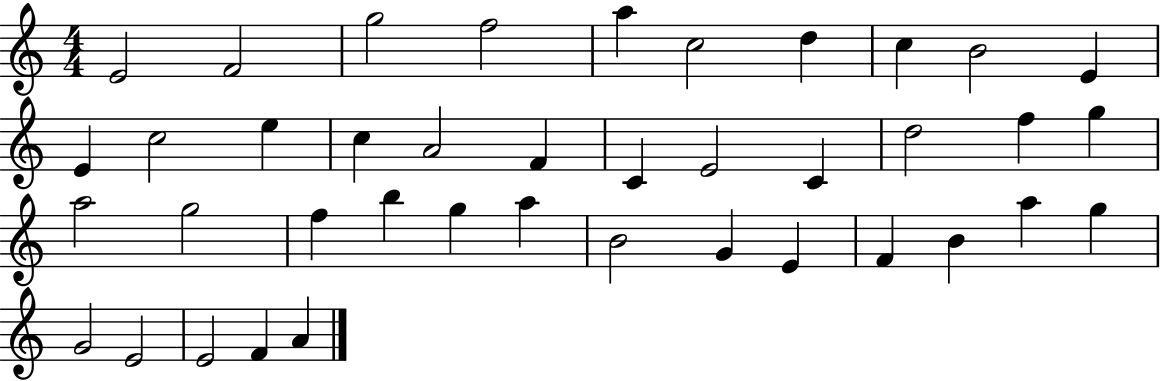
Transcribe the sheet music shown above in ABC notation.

X:1
T:
M:4/4
L:1/8
K:C
E4 F4 | g4 f4 | a2 c4 d2 | c2 B4 E2 |
E2 c4 e2 | c2 A4 F2 | C2 E4 C2 | d4 f2 g2 |
a4 g4 | f2 b2 g2 a2 | B4 G2 E2 | F2 B2 a2 g2 |
G4 E4 | E4 F2 A2 |]